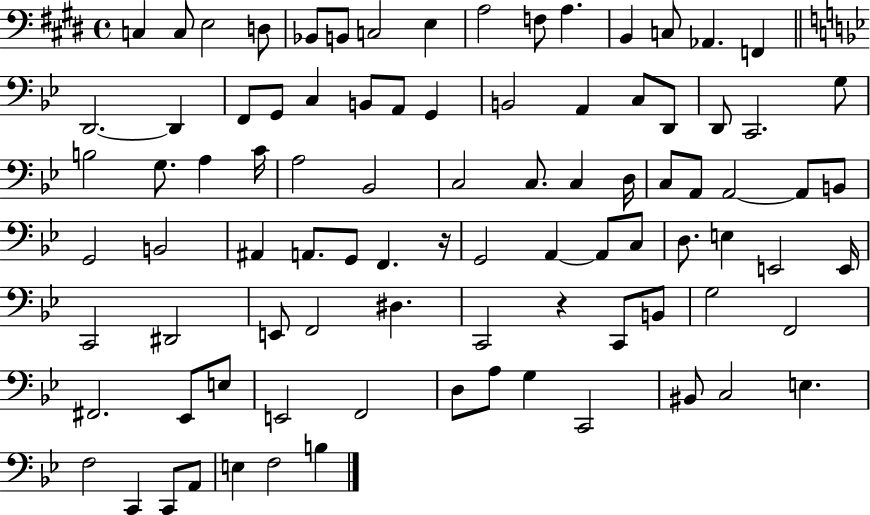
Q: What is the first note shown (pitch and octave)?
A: C3